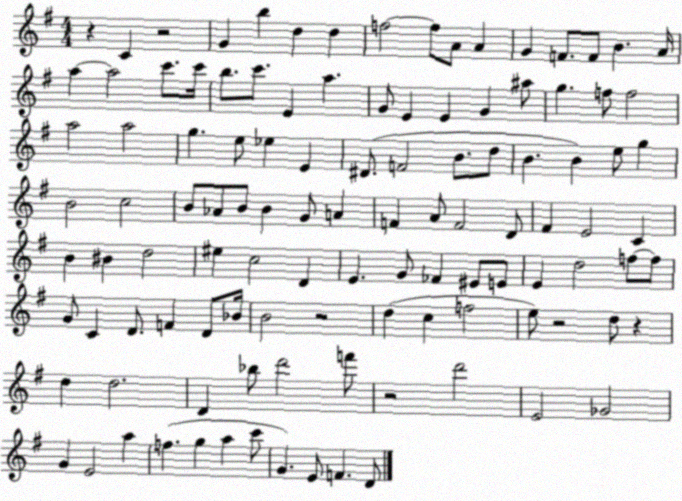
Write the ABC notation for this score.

X:1
T:
M:4/4
L:1/8
K:G
z2 C2 z4 | G2 b2 d2 d2 | =f4- =f A A2 | G2 =F3/2 =F B3 A/2 |
a2- a4 c'3/2 c'/2 | b3/2 c'3/2 E2 a3 | G E2 E2 G2 ^a | g3 =f =f4 |
a4 a4 | g3 e _e2 =E2 | (^D3/2 =F4 B3/2 =d | B3 B2) e g2 |
B4 c4 | B _A B B2 G =A2 | =F2 A =F4 D | F2 E4 C2 |
B2 ^B2 d4 | ^e2 c4 D2 | E3 G _F2 ^E =E | E2 d4 =f- =f |
G C2 D3/2 =F2 D _B/2 | B4 z4 | (d2 c2 =f4 | e) z4 d z2 |
d2 d6 | D2 _b d'4 =f' | z4 d'4 | E4 _G4 |
G2 E4 a2 | (=f3 g2 a2 c' | G3) E =F3 D |]